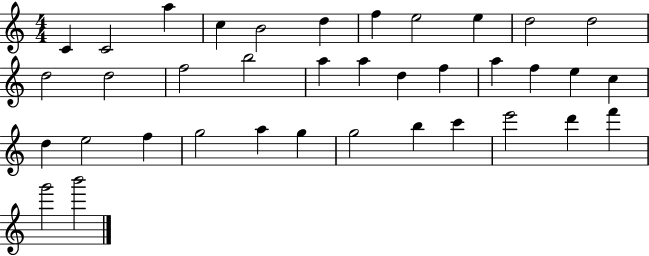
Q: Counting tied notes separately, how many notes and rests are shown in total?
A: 37